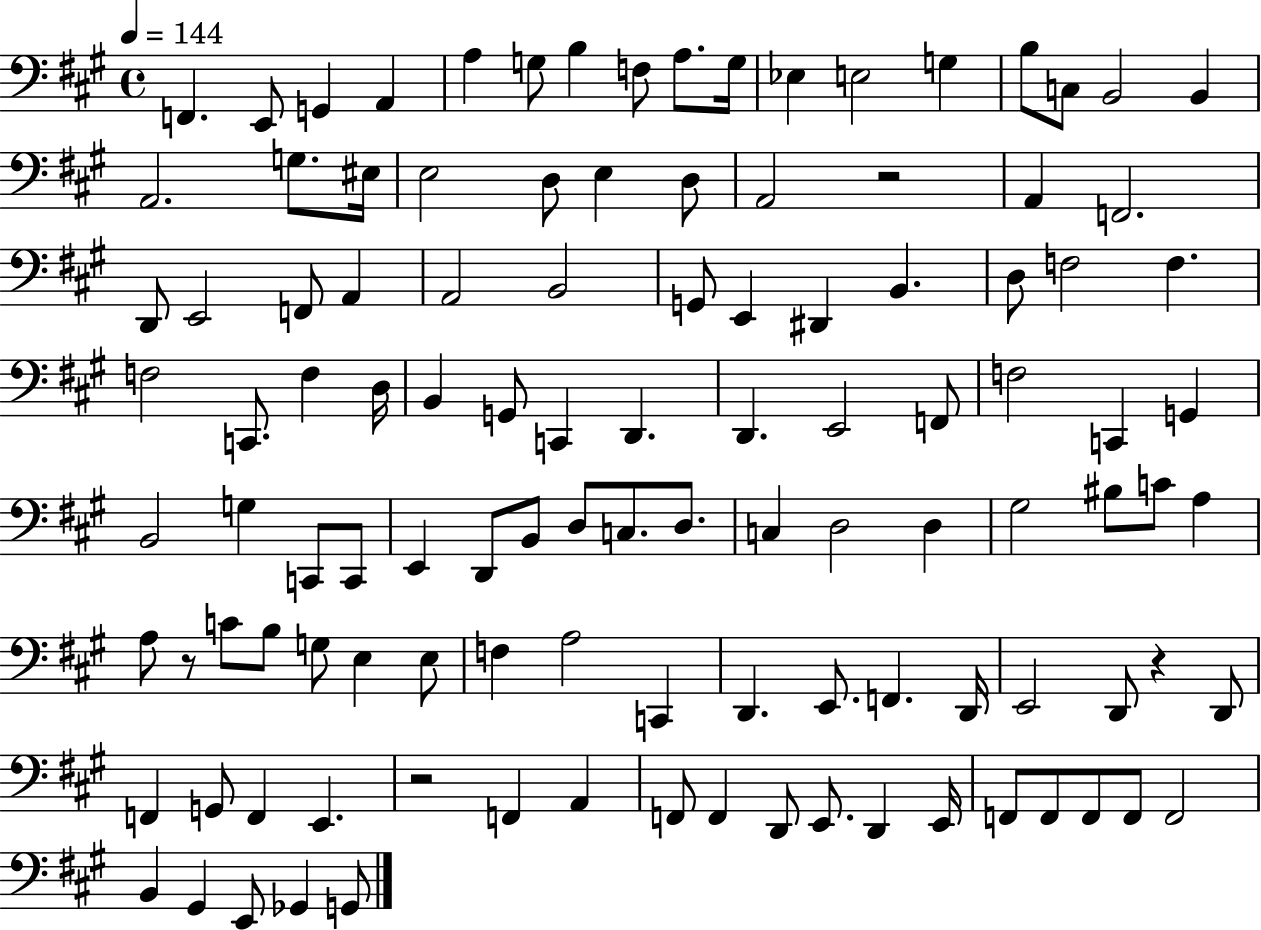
F2/q. E2/e G2/q A2/q A3/q G3/e B3/q F3/e A3/e. G3/s Eb3/q E3/h G3/q B3/e C3/e B2/h B2/q A2/h. G3/e. E#3/s E3/h D3/e E3/q D3/e A2/h R/h A2/q F2/h. D2/e E2/h F2/e A2/q A2/h B2/h G2/e E2/q D#2/q B2/q. D3/e F3/h F3/q. F3/h C2/e. F3/q D3/s B2/q G2/e C2/q D2/q. D2/q. E2/h F2/e F3/h C2/q G2/q B2/h G3/q C2/e C2/e E2/q D2/e B2/e D3/e C3/e. D3/e. C3/q D3/h D3/q G#3/h B#3/e C4/e A3/q A3/e R/e C4/e B3/e G3/e E3/q E3/e F3/q A3/h C2/q D2/q. E2/e. F2/q. D2/s E2/h D2/e R/q D2/e F2/q G2/e F2/q E2/q. R/h F2/q A2/q F2/e F2/q D2/e E2/e. D2/q E2/s F2/e F2/e F2/e F2/e F2/h B2/q G#2/q E2/e Gb2/q G2/e